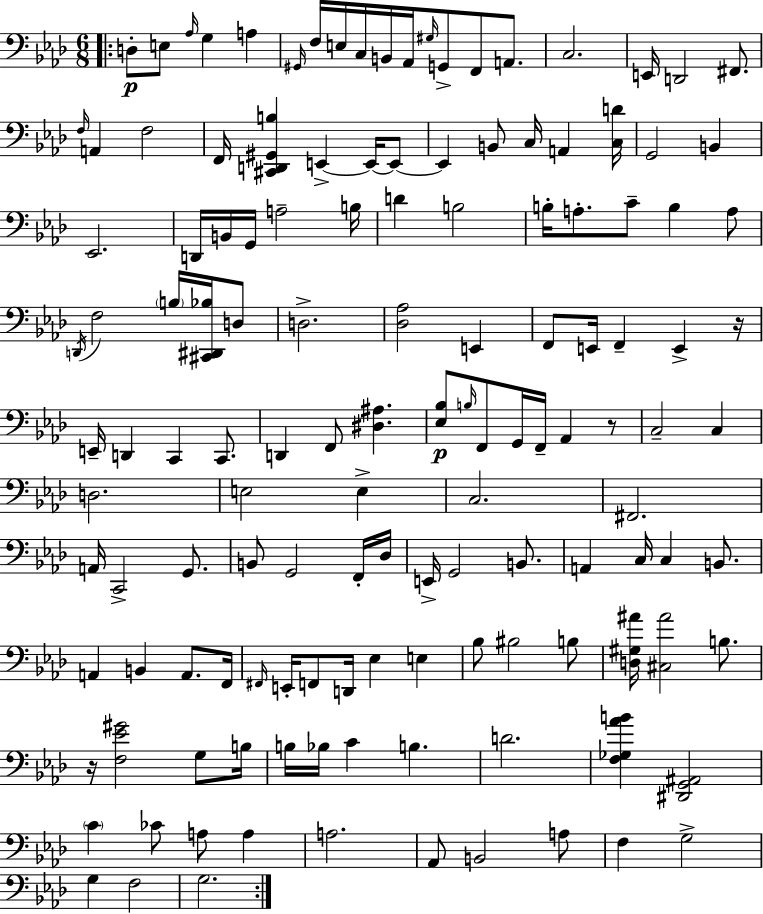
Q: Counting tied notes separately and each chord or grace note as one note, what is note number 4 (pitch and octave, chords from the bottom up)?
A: G3